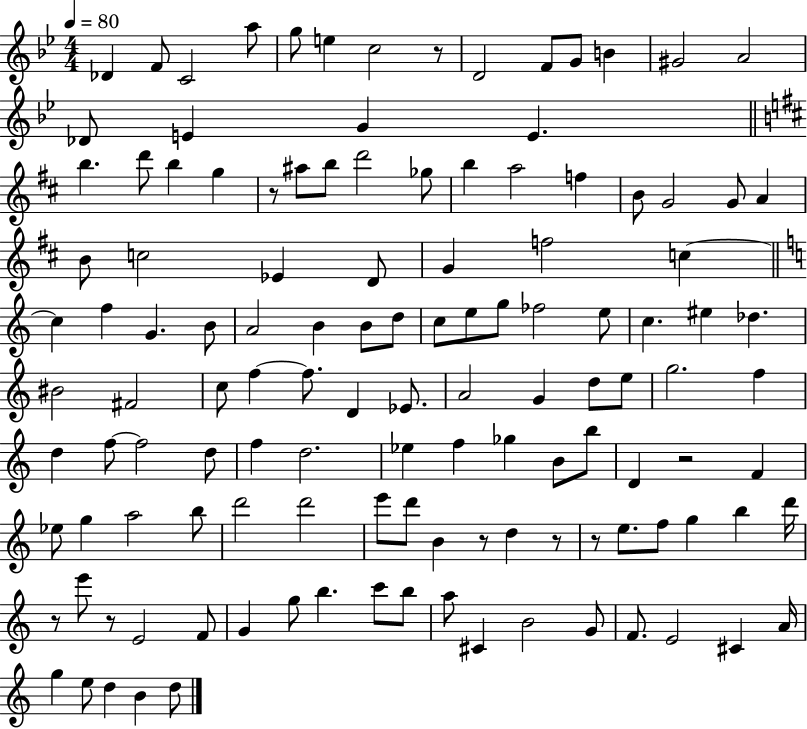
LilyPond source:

{
  \clef treble
  \numericTimeSignature
  \time 4/4
  \key bes \major
  \tempo 4 = 80
  des'4 f'8 c'2 a''8 | g''8 e''4 c''2 r8 | d'2 f'8 g'8 b'4 | gis'2 a'2 | \break des'8 e'4 g'4 e'4. | \bar "||" \break \key d \major b''4. d'''8 b''4 g''4 | r8 ais''8 b''8 d'''2 ges''8 | b''4 a''2 f''4 | b'8 g'2 g'8 a'4 | \break b'8 c''2 ees'4 d'8 | g'4 f''2 c''4~ | \bar "||" \break \key c \major c''4 f''4 g'4. b'8 | a'2 b'4 b'8 d''8 | c''8 e''8 g''8 fes''2 e''8 | c''4. eis''4 des''4. | \break bis'2 fis'2 | c''8 f''4~ f''8. d'4 ees'8. | a'2 g'4 d''8 e''8 | g''2. f''4 | \break d''4 f''8~ f''2 d''8 | f''4 d''2. | ees''4 f''4 ges''4 b'8 b''8 | d'4 r2 f'4 | \break ees''8 g''4 a''2 b''8 | d'''2 d'''2 | e'''8 d'''8 b'4 r8 d''4 r8 | r8 e''8. f''8 g''4 b''4 d'''16 | \break r8 e'''8 r8 e'2 f'8 | g'4 g''8 b''4. c'''8 b''8 | a''8 cis'4 b'2 g'8 | f'8. e'2 cis'4 a'16 | \break g''4 e''8 d''4 b'4 d''8 | \bar "|."
}